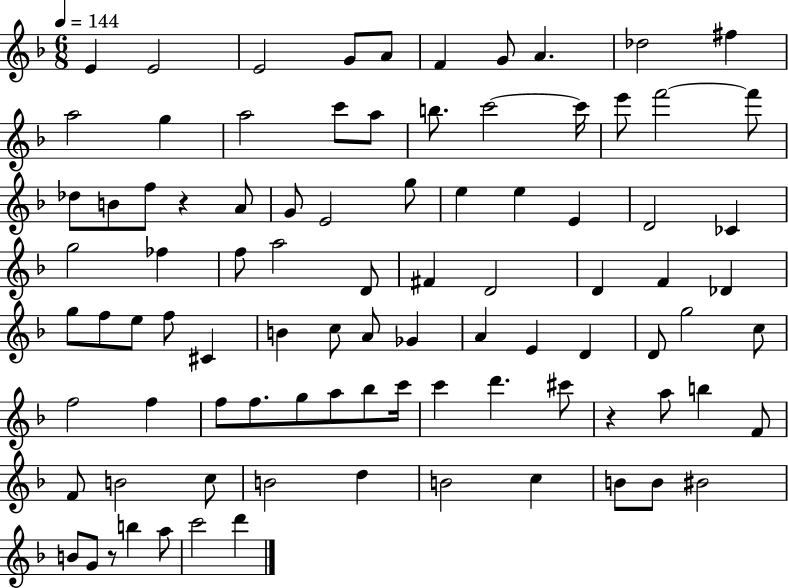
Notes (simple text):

E4/q E4/h E4/h G4/e A4/e F4/q G4/e A4/q. Db5/h F#5/q A5/h G5/q A5/h C6/e A5/e B5/e. C6/h C6/s E6/e F6/h F6/e Db5/e B4/e F5/e R/q A4/e G4/e E4/h G5/e E5/q E5/q E4/q D4/h Cb4/q G5/h Fb5/q F5/e A5/h D4/e F#4/q D4/h D4/q F4/q Db4/q G5/e F5/e E5/e F5/e C#4/q B4/q C5/e A4/e Gb4/q A4/q E4/q D4/q D4/e G5/h C5/e F5/h F5/q F5/e F5/e. G5/e A5/e Bb5/e C6/s C6/q D6/q. C#6/e R/q A5/e B5/q F4/e F4/e B4/h C5/e B4/h D5/q B4/h C5/q B4/e B4/e B#4/h B4/e G4/e R/e B5/q A5/e C6/h D6/q